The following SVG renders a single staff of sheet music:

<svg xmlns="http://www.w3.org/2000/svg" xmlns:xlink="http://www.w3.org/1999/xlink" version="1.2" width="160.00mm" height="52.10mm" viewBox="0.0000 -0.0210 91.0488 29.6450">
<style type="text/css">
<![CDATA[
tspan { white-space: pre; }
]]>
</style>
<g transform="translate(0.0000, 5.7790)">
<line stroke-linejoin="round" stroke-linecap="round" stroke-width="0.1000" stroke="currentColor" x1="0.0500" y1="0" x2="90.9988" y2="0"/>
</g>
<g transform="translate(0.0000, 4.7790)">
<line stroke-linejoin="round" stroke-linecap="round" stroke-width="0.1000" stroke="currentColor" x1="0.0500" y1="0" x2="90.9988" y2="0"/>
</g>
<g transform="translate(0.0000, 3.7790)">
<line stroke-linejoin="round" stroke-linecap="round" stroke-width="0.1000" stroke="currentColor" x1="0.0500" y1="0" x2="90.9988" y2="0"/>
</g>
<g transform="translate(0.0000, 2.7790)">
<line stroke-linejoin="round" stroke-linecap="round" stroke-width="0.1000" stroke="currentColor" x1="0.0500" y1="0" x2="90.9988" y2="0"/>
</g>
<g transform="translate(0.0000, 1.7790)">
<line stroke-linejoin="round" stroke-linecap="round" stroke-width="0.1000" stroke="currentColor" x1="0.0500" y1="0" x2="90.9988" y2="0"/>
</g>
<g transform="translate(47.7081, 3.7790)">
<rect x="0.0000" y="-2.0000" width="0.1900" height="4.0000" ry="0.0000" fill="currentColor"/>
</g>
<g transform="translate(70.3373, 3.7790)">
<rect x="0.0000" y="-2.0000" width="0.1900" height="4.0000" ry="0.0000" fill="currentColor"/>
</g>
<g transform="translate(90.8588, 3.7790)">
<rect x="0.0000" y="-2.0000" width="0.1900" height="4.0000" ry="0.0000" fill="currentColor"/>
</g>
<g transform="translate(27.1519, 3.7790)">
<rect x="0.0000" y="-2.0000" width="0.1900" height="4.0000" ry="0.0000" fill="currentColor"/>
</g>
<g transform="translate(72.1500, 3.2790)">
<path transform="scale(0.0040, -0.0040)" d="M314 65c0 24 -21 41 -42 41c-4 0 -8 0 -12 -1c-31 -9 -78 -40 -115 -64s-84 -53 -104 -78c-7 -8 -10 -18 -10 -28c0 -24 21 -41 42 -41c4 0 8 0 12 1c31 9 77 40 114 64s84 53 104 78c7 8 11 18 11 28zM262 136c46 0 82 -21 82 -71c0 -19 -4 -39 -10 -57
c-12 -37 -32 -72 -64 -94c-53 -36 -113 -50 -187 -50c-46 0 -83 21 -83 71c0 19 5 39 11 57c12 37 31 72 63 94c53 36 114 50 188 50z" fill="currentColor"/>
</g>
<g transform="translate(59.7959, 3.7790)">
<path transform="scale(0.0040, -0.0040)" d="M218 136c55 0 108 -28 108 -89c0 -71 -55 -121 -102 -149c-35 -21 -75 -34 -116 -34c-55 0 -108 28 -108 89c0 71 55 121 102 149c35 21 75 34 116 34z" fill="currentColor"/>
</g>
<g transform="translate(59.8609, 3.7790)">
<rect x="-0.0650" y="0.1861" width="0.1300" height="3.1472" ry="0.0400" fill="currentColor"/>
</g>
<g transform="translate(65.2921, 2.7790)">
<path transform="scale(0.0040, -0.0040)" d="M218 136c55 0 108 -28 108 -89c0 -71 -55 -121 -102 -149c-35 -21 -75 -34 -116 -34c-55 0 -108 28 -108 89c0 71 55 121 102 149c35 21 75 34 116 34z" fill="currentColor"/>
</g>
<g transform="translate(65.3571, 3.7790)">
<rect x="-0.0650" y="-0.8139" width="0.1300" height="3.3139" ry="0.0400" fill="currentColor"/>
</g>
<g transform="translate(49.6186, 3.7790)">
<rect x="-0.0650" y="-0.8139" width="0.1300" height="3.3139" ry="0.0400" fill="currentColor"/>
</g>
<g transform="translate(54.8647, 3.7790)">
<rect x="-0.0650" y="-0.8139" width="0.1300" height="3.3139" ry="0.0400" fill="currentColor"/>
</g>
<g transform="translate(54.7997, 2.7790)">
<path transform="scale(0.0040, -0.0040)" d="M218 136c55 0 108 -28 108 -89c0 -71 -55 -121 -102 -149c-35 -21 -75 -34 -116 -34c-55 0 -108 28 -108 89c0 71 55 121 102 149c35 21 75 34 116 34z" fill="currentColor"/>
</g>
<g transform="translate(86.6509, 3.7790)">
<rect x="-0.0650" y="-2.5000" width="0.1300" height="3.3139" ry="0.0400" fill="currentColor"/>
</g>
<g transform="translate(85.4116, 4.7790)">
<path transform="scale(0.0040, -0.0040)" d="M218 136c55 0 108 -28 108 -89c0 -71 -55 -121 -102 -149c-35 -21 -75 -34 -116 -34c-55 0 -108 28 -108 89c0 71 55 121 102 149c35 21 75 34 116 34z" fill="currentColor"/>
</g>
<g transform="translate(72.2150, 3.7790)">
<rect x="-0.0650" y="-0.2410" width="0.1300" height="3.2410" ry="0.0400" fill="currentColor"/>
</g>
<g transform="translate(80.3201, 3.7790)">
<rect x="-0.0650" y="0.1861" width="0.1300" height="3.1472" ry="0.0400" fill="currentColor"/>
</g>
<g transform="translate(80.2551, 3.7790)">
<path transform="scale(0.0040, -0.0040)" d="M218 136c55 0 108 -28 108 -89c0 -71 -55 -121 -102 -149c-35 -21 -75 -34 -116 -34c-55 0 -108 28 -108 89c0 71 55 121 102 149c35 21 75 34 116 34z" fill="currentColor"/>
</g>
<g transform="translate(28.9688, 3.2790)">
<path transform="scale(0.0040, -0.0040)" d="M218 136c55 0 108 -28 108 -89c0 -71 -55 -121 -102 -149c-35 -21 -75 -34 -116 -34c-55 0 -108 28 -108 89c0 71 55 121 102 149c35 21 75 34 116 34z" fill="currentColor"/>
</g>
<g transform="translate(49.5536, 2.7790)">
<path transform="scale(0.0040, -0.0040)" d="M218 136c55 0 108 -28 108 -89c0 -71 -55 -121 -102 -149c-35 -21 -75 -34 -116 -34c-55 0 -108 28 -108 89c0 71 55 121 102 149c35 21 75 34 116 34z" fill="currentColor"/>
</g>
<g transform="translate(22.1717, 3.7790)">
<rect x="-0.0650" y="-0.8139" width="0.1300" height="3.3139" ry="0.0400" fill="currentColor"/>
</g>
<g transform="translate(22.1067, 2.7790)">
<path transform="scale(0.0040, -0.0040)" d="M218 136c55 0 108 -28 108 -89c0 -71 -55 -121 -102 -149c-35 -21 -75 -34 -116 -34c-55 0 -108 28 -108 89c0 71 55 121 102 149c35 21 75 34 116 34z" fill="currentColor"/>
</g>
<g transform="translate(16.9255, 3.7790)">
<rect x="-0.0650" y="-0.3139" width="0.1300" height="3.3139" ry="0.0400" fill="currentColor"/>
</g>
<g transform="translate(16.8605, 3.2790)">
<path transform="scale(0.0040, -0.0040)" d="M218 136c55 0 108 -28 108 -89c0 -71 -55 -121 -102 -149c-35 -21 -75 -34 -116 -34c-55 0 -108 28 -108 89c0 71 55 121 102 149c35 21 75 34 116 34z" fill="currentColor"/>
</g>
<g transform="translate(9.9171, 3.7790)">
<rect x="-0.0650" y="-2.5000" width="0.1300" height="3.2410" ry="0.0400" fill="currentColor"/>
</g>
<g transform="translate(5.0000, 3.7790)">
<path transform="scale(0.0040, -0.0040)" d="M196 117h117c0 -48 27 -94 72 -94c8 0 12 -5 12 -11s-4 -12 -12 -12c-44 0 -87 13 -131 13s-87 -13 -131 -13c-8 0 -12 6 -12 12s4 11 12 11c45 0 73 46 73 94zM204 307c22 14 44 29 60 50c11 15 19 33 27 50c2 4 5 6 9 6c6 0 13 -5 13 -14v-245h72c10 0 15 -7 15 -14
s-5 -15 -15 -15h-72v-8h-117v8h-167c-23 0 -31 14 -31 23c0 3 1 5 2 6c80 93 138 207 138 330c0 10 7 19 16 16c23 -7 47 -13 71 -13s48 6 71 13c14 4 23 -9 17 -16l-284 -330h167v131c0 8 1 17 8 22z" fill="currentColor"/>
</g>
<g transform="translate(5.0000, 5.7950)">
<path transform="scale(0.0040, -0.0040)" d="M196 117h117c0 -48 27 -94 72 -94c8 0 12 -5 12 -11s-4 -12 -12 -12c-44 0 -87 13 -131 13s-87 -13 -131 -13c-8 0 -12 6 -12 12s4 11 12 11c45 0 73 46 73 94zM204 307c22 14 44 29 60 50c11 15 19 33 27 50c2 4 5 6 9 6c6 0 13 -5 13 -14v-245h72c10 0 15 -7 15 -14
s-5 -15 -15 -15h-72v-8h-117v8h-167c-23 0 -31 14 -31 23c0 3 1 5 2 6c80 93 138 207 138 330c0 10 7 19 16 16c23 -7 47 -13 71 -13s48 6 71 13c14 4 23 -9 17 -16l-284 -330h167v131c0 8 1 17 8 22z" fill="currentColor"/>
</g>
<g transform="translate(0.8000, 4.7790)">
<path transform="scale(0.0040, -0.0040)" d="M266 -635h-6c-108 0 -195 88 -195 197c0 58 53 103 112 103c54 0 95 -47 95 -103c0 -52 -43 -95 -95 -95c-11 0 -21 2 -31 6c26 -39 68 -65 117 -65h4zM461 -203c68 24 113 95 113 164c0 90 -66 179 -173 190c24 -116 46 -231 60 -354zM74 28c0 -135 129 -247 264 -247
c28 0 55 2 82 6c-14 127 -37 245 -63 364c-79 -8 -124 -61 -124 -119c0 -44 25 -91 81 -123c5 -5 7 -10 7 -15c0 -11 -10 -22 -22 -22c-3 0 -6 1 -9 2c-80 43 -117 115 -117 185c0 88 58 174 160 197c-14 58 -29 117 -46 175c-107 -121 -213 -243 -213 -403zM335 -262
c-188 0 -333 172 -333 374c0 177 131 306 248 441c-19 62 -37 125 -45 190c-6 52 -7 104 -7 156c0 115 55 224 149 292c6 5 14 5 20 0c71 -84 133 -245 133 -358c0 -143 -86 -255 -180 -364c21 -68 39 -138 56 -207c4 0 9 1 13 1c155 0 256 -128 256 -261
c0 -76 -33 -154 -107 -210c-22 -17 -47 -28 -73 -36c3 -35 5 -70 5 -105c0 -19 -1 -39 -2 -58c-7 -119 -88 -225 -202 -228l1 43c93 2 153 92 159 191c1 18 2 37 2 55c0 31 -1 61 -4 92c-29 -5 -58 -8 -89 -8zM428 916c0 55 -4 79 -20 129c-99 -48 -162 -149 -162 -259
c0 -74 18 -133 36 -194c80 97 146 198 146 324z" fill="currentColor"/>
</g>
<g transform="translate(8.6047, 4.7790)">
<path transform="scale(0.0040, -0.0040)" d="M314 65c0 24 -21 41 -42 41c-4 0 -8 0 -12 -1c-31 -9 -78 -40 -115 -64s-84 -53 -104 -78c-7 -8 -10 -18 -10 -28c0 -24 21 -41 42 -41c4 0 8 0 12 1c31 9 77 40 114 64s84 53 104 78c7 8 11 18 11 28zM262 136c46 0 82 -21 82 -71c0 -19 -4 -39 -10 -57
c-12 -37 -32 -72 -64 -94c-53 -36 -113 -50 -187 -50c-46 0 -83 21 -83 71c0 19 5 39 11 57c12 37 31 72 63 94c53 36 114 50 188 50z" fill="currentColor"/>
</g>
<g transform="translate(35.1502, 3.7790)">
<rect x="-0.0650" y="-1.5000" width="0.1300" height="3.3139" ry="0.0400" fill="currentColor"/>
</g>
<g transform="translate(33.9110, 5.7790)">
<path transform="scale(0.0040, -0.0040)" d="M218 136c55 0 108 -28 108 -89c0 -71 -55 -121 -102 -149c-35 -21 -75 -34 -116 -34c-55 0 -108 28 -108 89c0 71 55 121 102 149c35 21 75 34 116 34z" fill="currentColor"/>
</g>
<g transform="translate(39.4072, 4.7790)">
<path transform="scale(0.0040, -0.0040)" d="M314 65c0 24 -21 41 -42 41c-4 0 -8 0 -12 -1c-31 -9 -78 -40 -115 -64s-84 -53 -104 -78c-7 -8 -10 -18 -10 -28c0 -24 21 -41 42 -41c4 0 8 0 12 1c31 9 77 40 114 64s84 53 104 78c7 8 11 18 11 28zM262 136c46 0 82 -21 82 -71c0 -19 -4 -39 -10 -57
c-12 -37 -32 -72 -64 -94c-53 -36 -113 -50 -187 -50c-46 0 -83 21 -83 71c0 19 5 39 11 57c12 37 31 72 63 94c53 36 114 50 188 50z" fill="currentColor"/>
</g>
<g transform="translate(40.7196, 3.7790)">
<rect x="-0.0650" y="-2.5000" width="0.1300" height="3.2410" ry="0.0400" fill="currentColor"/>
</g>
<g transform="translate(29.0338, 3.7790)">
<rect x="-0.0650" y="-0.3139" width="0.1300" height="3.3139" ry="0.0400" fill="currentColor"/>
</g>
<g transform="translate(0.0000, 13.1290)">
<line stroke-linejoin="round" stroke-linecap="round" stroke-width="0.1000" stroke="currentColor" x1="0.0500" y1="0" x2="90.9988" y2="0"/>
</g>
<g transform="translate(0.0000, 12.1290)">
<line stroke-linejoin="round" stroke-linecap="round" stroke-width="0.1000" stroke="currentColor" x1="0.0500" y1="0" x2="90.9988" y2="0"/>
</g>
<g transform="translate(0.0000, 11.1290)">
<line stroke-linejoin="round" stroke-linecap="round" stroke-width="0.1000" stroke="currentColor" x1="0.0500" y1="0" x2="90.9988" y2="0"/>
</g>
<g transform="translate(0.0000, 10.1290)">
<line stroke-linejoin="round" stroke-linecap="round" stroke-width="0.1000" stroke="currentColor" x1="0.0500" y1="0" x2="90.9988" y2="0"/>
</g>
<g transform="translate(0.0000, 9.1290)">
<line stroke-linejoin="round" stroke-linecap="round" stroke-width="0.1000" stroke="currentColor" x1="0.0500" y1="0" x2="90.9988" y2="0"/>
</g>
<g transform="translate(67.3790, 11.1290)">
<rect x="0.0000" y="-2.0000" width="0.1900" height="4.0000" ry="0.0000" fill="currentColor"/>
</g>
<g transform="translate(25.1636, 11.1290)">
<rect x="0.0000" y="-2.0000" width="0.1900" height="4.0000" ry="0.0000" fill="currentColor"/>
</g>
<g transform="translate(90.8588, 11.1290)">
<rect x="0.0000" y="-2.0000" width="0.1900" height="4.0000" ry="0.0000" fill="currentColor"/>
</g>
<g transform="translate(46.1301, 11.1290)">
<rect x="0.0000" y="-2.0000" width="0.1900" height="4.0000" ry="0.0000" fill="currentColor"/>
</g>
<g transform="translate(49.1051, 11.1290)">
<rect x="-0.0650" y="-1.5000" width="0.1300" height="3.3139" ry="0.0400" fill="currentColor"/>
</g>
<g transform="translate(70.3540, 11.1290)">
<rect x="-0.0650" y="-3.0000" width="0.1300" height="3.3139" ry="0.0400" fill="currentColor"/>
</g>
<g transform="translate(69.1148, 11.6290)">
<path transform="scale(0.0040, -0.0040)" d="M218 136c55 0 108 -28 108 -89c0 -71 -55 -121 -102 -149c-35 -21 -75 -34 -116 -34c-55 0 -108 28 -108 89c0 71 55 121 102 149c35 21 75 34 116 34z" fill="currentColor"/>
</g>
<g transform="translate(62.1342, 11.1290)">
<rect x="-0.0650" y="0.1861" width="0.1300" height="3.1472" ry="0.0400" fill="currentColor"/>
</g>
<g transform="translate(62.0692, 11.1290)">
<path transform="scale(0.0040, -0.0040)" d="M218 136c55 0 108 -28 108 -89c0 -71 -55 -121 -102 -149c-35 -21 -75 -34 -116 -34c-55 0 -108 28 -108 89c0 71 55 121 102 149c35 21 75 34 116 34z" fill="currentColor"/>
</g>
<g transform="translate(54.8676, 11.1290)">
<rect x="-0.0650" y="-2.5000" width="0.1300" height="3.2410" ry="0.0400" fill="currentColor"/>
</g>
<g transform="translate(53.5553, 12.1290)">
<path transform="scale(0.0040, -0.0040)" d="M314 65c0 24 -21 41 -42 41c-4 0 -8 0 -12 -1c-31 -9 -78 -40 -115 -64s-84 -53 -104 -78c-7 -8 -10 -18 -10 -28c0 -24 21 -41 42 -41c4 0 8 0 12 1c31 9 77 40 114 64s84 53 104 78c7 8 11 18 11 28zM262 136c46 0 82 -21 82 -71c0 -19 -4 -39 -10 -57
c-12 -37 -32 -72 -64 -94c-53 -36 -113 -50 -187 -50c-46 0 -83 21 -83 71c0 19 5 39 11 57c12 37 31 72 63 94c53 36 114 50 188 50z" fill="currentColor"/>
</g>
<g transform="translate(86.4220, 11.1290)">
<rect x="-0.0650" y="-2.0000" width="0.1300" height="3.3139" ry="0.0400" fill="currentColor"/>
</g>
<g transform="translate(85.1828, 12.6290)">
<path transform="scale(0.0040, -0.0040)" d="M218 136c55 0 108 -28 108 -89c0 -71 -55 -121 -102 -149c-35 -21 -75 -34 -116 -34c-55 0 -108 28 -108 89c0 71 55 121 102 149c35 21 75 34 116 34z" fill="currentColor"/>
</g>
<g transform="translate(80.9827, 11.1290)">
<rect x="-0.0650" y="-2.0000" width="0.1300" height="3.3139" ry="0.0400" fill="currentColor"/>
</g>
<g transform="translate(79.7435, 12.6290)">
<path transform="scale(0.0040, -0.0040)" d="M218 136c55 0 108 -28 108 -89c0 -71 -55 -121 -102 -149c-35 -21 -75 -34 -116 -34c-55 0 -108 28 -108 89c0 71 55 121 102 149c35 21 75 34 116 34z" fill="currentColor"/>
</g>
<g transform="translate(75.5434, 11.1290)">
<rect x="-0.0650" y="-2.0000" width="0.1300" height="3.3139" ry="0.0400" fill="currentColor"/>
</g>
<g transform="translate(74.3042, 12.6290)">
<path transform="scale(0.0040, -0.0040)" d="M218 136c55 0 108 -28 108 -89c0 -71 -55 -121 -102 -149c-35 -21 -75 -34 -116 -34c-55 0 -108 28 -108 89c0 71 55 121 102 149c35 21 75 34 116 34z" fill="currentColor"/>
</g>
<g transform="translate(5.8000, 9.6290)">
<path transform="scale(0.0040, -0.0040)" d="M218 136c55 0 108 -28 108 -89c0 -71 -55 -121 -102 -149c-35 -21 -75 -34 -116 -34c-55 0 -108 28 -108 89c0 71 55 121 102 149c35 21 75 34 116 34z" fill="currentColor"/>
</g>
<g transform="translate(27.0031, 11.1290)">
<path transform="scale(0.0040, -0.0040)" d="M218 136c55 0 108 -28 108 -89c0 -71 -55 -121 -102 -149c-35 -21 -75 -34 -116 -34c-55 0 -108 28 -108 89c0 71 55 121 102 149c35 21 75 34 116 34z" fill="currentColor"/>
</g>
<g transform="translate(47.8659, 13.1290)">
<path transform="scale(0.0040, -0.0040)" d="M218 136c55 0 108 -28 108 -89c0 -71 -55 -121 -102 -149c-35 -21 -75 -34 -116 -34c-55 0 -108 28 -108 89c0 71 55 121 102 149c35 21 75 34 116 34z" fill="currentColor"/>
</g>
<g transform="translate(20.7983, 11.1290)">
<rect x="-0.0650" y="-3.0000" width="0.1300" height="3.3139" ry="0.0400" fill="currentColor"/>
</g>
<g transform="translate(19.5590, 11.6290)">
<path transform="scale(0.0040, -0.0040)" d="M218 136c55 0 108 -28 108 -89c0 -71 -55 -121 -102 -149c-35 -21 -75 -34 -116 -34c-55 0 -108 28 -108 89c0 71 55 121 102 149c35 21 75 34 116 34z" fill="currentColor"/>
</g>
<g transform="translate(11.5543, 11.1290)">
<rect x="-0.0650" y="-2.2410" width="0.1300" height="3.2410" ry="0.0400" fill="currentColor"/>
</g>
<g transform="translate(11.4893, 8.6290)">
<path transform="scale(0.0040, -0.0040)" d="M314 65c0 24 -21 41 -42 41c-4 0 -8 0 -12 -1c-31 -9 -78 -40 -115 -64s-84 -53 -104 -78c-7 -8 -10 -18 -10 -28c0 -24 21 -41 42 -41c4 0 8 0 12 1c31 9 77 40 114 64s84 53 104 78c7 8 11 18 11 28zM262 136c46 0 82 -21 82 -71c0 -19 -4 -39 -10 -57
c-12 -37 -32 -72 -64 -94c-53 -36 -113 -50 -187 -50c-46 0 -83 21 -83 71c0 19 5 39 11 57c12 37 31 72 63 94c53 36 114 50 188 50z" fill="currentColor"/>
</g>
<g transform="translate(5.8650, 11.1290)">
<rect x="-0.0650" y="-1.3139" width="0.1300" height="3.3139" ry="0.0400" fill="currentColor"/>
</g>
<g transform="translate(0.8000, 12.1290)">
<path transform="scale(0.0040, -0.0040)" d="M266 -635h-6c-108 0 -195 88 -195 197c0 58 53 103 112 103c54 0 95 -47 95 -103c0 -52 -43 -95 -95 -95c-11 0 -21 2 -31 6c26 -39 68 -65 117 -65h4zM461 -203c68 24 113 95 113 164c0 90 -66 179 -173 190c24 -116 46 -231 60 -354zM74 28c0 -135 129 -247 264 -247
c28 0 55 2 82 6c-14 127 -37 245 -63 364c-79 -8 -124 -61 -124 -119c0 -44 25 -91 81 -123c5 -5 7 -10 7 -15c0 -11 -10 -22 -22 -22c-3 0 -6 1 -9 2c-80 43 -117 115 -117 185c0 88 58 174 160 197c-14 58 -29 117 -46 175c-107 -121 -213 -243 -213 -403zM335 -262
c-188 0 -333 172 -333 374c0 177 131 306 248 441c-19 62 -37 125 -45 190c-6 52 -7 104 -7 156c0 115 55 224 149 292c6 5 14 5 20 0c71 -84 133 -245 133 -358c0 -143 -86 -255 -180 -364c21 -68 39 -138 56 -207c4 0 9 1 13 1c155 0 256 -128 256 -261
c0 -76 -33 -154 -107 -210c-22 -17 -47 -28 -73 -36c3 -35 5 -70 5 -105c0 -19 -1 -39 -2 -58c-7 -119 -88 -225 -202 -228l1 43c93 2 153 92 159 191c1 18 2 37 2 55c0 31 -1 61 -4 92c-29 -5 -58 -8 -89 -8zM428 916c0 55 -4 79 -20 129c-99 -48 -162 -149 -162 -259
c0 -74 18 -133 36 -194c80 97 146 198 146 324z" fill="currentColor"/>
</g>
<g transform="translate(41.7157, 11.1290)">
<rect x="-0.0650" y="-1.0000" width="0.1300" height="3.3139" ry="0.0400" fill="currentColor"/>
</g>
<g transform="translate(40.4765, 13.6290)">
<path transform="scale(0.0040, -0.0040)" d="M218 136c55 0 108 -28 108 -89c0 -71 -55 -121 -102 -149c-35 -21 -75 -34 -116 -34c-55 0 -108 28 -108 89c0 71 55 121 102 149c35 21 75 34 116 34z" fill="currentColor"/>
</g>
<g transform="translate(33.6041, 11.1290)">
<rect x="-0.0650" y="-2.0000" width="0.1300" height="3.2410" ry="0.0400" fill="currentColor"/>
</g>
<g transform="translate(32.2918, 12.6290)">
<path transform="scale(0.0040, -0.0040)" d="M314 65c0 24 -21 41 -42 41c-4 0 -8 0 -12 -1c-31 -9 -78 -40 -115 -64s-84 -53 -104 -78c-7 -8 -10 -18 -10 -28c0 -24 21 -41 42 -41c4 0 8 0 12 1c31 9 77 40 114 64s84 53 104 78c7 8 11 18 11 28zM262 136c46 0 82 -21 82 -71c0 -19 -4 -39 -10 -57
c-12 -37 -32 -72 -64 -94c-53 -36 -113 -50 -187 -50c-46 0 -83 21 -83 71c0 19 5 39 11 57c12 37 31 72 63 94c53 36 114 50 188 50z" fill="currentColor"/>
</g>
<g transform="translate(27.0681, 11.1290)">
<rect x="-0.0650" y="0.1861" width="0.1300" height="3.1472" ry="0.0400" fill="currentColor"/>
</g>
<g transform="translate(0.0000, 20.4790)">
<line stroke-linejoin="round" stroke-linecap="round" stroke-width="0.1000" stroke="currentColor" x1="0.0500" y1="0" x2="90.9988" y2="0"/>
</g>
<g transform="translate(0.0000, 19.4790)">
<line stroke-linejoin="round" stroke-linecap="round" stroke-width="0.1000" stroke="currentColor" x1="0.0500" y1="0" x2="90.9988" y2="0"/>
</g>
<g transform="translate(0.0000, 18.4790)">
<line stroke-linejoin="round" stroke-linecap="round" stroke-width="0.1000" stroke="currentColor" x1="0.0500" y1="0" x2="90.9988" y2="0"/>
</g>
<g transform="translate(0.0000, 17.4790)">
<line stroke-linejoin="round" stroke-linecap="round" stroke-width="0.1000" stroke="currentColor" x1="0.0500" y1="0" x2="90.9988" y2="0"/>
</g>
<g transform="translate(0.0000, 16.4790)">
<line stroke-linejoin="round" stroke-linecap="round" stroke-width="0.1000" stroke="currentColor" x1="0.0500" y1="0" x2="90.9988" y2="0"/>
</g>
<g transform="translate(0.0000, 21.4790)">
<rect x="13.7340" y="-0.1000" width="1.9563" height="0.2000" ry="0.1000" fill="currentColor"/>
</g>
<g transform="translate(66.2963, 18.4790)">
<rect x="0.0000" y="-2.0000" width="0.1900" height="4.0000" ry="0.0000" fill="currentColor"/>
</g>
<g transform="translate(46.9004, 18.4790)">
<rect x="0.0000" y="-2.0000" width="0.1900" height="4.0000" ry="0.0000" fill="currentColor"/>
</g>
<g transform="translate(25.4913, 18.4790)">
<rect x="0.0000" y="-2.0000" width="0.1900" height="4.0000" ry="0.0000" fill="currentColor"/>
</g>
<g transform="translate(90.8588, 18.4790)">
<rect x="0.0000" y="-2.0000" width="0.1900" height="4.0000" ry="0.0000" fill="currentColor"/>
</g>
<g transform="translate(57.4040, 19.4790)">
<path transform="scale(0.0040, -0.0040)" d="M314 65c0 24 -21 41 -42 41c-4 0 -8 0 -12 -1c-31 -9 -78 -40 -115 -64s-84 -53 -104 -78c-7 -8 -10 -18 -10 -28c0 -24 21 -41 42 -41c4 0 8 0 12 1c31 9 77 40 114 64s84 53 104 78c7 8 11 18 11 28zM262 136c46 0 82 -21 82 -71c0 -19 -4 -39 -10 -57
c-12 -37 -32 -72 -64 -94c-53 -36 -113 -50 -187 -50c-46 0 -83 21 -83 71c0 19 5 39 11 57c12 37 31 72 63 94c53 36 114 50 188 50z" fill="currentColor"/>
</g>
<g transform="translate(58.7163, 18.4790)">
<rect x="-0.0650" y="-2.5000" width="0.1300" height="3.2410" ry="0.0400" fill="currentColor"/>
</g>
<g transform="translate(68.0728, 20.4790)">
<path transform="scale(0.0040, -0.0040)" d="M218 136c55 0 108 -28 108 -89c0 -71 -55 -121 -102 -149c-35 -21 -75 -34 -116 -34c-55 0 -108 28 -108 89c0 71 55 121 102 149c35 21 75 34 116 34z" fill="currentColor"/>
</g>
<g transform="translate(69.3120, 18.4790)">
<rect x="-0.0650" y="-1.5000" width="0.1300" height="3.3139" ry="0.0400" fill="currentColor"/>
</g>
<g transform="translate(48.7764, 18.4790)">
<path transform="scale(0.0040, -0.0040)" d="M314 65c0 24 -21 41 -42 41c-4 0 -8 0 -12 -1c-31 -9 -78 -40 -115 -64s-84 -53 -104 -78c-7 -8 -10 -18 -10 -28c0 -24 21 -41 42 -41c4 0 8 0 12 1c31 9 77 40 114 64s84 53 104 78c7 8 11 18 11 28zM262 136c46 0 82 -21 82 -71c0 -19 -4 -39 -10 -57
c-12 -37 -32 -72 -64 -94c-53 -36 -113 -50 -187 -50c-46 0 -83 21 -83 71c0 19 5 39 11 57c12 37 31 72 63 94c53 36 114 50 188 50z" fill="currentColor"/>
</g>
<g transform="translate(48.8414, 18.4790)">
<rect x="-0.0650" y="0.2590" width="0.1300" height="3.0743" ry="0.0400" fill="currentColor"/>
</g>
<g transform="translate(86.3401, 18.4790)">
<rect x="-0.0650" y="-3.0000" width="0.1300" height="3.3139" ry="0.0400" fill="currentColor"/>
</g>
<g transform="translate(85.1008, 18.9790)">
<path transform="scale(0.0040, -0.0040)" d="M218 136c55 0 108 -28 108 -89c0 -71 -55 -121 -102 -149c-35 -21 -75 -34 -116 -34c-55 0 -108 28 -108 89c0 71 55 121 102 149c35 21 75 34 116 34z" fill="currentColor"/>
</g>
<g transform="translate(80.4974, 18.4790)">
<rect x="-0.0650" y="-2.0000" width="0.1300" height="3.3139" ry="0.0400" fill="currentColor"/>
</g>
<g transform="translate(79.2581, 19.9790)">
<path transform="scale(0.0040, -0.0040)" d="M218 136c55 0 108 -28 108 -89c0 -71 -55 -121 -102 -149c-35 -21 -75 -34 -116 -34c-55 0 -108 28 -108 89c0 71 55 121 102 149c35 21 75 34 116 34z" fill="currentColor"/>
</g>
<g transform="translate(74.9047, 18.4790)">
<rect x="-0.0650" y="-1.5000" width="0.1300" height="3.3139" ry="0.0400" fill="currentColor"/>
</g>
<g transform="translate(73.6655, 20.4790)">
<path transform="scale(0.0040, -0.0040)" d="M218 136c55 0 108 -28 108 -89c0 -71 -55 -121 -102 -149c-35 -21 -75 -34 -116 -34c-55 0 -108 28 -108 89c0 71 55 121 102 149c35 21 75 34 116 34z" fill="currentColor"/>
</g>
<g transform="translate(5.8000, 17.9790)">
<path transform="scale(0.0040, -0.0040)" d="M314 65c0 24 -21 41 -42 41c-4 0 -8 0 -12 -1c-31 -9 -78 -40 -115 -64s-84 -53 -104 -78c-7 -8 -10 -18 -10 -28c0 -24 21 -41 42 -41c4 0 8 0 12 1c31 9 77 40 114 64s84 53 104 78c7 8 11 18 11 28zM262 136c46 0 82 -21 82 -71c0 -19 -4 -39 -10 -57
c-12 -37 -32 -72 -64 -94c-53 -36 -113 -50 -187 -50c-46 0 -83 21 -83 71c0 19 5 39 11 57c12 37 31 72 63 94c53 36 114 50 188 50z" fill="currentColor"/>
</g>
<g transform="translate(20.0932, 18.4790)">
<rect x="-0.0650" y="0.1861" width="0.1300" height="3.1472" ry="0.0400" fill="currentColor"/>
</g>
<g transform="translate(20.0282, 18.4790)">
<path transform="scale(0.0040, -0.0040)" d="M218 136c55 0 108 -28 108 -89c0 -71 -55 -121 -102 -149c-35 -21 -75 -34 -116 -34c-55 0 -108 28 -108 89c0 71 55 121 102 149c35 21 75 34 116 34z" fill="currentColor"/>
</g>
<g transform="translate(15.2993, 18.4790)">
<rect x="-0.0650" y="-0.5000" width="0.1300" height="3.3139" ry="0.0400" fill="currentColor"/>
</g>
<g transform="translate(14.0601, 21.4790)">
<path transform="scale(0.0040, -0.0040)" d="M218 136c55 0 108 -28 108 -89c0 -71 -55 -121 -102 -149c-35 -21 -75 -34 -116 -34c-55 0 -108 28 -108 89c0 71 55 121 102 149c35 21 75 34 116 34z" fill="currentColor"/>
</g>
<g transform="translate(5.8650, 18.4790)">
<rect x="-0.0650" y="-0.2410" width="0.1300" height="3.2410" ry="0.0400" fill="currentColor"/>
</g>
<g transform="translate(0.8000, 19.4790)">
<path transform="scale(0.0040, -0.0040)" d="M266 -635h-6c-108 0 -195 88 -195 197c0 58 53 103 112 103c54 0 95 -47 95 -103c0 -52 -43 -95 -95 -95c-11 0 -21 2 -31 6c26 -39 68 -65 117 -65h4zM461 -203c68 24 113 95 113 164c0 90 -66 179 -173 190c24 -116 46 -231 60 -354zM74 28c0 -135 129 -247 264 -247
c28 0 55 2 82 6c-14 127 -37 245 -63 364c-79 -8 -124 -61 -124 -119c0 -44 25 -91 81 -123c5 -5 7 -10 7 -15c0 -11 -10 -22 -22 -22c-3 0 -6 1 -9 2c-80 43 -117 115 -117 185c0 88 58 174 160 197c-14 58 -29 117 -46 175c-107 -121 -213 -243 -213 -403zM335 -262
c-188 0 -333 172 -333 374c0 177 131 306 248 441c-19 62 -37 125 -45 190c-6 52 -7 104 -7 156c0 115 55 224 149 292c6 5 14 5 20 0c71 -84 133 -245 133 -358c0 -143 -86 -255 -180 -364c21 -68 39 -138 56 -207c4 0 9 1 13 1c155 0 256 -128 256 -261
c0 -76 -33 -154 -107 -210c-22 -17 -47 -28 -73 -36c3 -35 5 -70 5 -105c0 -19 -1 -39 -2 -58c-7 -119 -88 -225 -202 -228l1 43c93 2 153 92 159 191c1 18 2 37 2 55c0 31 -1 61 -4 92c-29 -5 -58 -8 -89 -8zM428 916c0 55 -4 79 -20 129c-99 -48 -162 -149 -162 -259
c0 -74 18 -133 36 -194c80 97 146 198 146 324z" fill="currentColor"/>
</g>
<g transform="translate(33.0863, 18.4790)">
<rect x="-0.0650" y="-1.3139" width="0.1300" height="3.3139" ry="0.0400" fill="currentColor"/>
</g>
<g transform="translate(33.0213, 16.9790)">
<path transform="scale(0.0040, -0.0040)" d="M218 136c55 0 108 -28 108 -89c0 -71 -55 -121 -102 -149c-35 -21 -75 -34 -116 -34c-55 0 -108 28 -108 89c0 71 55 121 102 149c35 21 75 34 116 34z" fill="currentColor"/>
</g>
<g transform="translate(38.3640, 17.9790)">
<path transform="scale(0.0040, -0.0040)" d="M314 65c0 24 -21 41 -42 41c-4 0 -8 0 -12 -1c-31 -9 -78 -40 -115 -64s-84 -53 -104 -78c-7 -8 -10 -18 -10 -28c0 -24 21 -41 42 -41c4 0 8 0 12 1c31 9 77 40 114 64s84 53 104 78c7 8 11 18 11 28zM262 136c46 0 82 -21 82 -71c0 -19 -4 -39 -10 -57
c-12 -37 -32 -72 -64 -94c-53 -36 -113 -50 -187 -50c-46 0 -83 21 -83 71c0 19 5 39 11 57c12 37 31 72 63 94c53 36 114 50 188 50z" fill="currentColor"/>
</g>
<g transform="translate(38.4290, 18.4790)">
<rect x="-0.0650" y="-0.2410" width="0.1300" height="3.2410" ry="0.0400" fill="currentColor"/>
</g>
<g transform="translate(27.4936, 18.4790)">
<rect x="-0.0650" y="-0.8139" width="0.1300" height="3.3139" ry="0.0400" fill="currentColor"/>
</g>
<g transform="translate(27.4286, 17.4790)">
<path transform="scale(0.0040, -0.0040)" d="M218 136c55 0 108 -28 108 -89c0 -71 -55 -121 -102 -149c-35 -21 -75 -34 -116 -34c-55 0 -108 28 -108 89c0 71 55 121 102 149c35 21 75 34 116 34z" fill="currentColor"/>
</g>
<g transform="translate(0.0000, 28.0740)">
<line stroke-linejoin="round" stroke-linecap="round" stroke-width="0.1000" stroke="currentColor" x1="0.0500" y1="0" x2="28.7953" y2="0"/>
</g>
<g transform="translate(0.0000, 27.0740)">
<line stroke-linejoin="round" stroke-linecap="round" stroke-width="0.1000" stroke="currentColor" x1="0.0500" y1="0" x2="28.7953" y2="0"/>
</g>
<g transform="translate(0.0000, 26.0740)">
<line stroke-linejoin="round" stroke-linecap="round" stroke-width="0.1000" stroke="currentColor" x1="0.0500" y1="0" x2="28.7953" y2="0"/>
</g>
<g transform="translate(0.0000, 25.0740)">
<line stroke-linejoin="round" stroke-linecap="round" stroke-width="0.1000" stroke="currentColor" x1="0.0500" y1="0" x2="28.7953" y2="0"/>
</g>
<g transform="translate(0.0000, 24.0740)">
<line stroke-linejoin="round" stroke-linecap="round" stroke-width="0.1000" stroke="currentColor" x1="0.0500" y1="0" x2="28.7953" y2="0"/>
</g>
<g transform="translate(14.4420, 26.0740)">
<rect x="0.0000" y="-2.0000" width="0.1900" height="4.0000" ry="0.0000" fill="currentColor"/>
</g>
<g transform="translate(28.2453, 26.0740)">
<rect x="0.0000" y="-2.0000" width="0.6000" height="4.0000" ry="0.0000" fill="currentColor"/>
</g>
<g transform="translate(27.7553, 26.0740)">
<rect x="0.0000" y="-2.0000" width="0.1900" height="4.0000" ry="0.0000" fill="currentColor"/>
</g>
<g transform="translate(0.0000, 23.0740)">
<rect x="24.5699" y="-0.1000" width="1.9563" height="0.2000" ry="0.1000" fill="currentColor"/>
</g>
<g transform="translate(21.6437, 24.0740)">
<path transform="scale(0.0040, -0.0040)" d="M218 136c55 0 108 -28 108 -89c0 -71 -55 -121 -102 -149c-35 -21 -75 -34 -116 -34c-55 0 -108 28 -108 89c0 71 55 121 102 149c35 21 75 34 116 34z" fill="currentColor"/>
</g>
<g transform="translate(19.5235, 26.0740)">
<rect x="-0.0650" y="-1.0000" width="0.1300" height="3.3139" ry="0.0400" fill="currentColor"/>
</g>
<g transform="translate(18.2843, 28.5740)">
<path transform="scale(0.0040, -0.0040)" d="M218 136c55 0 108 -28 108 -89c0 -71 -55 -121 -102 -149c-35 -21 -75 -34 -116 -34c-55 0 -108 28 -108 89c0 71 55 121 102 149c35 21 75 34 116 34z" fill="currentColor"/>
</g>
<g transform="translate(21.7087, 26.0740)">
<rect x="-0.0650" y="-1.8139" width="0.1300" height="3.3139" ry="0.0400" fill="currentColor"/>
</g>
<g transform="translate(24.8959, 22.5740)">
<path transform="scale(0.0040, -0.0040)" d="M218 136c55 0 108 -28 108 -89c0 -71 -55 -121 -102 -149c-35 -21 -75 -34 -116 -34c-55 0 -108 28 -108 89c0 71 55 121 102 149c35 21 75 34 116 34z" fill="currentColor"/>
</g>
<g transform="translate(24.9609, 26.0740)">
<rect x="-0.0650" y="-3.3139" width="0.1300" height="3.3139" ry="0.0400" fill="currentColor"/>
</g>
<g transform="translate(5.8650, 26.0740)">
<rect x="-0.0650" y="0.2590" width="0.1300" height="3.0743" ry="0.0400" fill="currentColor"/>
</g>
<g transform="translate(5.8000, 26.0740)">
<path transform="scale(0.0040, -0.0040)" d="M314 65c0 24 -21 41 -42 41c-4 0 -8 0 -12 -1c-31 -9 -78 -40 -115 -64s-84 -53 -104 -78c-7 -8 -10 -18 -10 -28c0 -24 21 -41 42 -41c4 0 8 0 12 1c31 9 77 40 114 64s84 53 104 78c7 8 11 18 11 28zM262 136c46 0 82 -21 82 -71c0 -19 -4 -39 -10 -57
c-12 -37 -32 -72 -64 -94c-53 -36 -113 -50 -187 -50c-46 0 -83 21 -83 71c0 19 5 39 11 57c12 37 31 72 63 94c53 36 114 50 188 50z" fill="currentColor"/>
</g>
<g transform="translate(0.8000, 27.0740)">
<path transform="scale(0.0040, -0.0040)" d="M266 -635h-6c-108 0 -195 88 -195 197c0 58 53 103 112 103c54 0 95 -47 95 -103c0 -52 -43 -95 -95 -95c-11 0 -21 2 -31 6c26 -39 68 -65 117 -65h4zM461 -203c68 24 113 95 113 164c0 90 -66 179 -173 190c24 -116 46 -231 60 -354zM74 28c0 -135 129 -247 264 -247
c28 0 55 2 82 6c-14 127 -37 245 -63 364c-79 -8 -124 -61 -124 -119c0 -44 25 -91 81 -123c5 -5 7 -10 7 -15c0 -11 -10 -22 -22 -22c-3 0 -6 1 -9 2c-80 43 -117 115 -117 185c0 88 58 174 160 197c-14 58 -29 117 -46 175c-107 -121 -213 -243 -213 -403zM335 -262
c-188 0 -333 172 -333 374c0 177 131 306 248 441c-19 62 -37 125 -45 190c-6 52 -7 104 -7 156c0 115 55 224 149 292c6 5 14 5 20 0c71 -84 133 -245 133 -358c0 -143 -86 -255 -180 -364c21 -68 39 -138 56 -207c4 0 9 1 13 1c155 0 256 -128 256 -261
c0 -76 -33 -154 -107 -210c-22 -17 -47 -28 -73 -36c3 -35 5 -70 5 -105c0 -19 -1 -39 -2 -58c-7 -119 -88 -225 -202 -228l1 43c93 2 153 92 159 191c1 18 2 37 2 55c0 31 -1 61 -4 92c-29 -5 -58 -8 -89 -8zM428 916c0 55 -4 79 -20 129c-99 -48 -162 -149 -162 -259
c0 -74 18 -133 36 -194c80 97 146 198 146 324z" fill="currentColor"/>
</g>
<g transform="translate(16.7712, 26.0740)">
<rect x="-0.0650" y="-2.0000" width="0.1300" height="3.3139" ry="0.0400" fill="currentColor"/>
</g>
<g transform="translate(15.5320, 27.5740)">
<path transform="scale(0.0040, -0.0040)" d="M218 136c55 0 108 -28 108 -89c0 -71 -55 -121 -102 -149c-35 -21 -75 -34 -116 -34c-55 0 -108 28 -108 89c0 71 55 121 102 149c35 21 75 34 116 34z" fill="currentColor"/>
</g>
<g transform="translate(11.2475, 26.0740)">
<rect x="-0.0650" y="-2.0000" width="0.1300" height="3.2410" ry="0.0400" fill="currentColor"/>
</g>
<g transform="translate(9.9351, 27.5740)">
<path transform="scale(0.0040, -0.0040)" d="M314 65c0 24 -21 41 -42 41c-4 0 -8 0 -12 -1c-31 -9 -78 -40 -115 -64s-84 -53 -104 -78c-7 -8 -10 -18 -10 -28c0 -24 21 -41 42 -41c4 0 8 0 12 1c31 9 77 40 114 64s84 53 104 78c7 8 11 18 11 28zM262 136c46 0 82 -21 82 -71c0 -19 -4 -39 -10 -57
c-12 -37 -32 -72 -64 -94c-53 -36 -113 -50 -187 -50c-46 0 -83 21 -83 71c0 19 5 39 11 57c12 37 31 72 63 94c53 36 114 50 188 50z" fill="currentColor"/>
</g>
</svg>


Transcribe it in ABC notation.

X:1
T:
M:4/4
L:1/8
K:C
G4 c2 d2 | c2 E2 G4 | d2 d2 B2 d2 | c4 B2 G2 |
e2 g4 A2 | B2 F4 D2 | E2 G4 B2 | A2 F2 F2 F2 |
c4 C2 B2 | d2 e2 c4 | B4 G4 | E2 E2 F2 A2 |
B4 F4 | F2 D2 f2 b2 |]